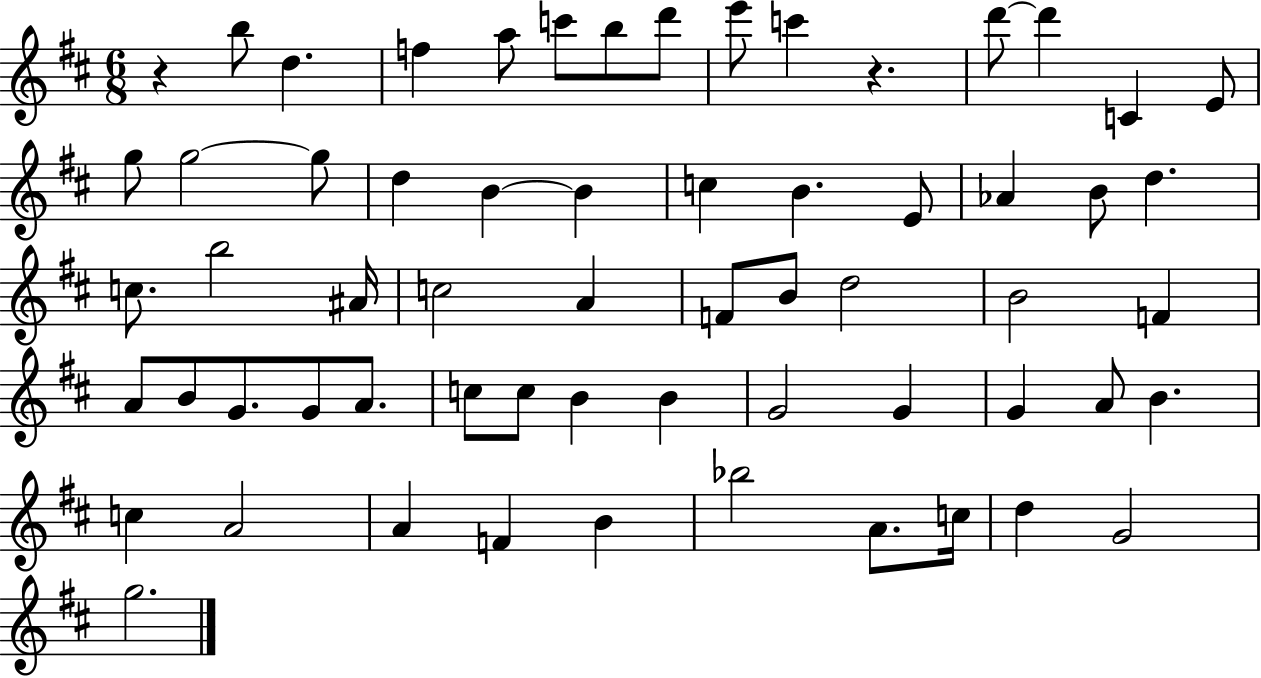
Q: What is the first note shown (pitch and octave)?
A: B5